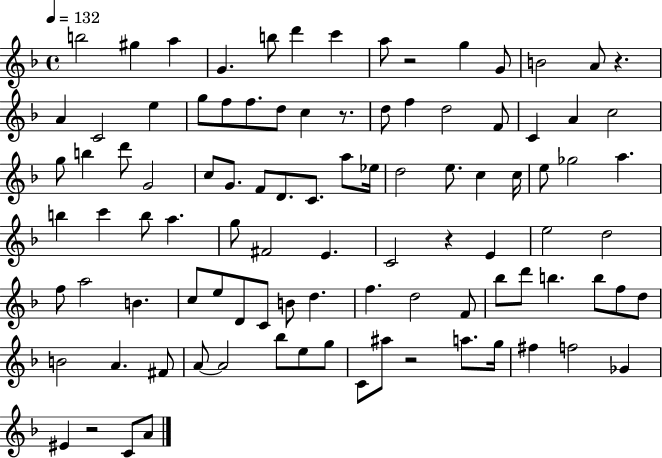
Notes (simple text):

B5/h G#5/q A5/q G4/q. B5/e D6/q C6/q A5/e R/h G5/q G4/e B4/h A4/e R/q. A4/q C4/h E5/q G5/e F5/e F5/e. D5/e C5/q R/e. D5/e F5/q D5/h F4/e C4/q A4/q C5/h G5/e B5/q D6/e G4/h C5/e G4/e. F4/e D4/e. C4/e. A5/e Eb5/s D5/h E5/e. C5/q C5/s E5/e Gb5/h A5/q. B5/q C6/q B5/e A5/q. G5/e F#4/h E4/q. C4/h R/q E4/q E5/h D5/h F5/e A5/h B4/q. C5/e E5/e D4/e C4/e B4/e D5/q. F5/q. D5/h F4/e Bb5/e D6/e B5/q. B5/e F5/e D5/e B4/h A4/q. F#4/e A4/e A4/h Bb5/e E5/e G5/e C4/e A#5/e R/h A5/e. G5/s F#5/q F5/h Gb4/q E#4/q R/h C4/e A4/e